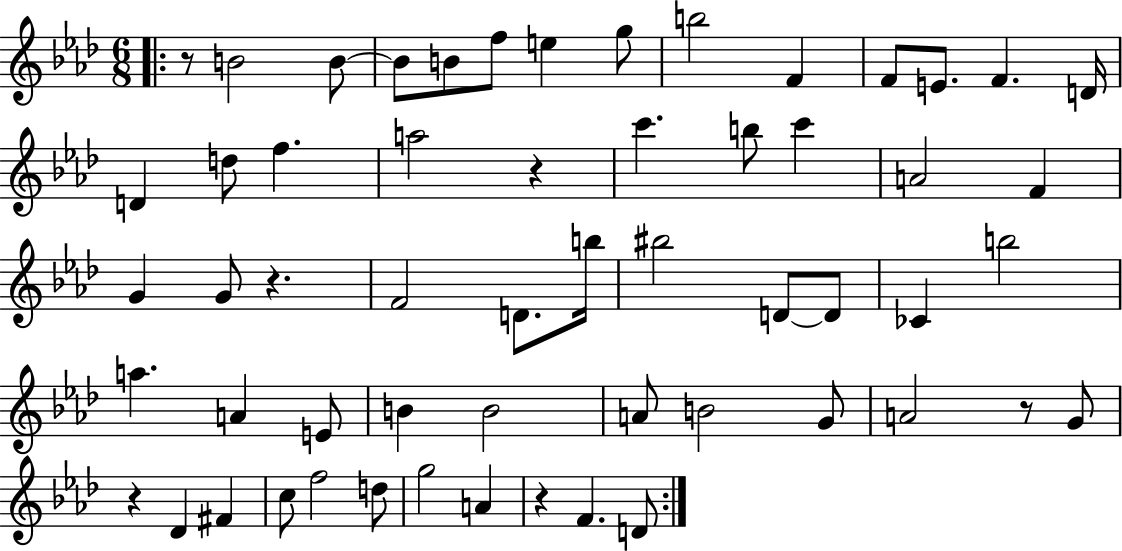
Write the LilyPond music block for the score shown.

{
  \clef treble
  \numericTimeSignature
  \time 6/8
  \key aes \major
  \repeat volta 2 { \bar ".|:" r8 b'2 b'8~ | b'8 b'8 f''8 e''4 g''8 | b''2 f'4 | f'8 e'8. f'4. d'16 | \break d'4 d''8 f''4. | a''2 r4 | c'''4. b''8 c'''4 | a'2 f'4 | \break g'4 g'8 r4. | f'2 d'8. b''16 | bis''2 d'8~ d'8 | ces'4 b''2 | \break a''4. a'4 e'8 | b'4 b'2 | a'8 b'2 g'8 | a'2 r8 g'8 | \break r4 des'4 fis'4 | c''8 f''2 d''8 | g''2 a'4 | r4 f'4. d'8 | \break }
}